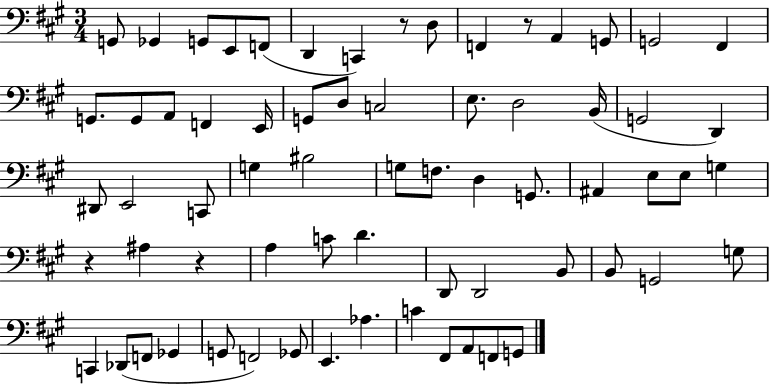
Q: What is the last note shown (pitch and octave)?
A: G2